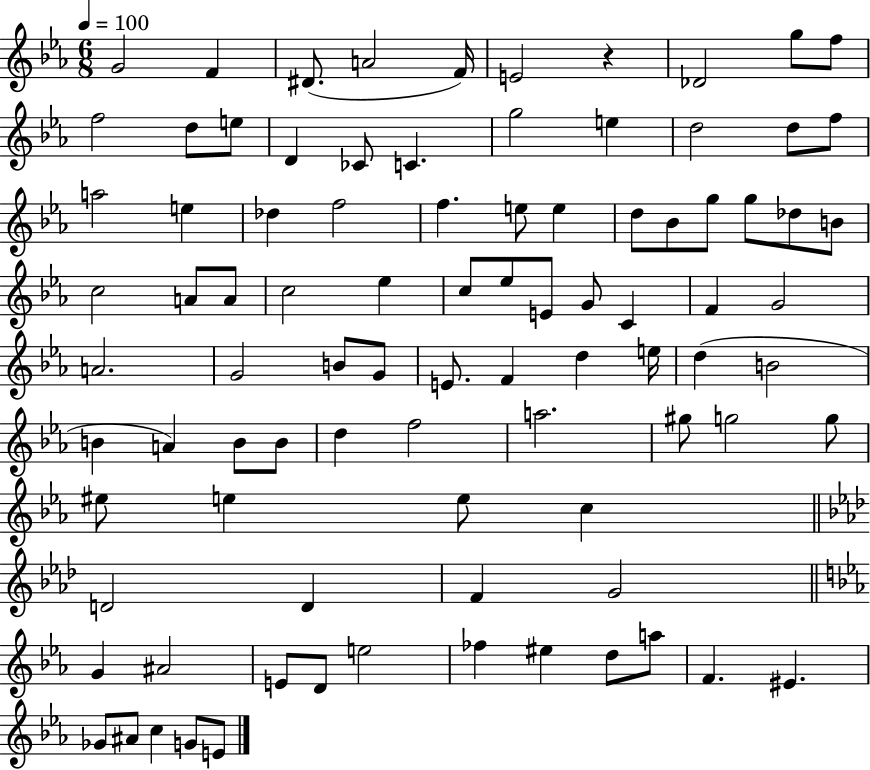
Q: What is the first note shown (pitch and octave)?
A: G4